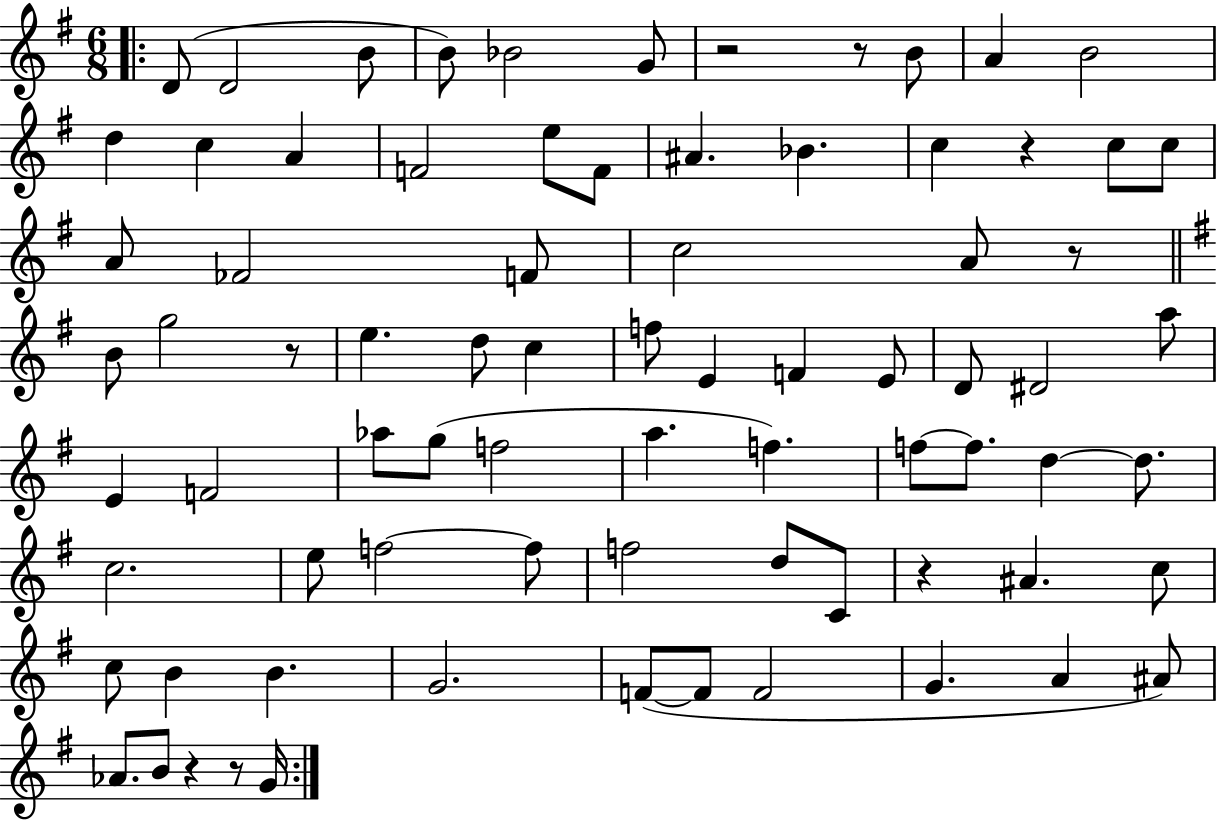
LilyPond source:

{
  \clef treble
  \numericTimeSignature
  \time 6/8
  \key g \major
  \repeat volta 2 { \bar ".|:" d'8( d'2 b'8 | b'8) bes'2 g'8 | r2 r8 b'8 | a'4 b'2 | \break d''4 c''4 a'4 | f'2 e''8 f'8 | ais'4. bes'4. | c''4 r4 c''8 c''8 | \break a'8 fes'2 f'8 | c''2 a'8 r8 | \bar "||" \break \key e \minor b'8 g''2 r8 | e''4. d''8 c''4 | f''8 e'4 f'4 e'8 | d'8 dis'2 a''8 | \break e'4 f'2 | aes''8 g''8( f''2 | a''4. f''4.) | f''8~ f''8. d''4~ d''8. | \break c''2. | e''8 f''2~ f''8 | f''2 d''8 c'8 | r4 ais'4. c''8 | \break c''8 b'4 b'4. | g'2. | f'8~( f'8 f'2 | g'4. a'4 ais'8) | \break aes'8. b'8 r4 r8 g'16 | }
}